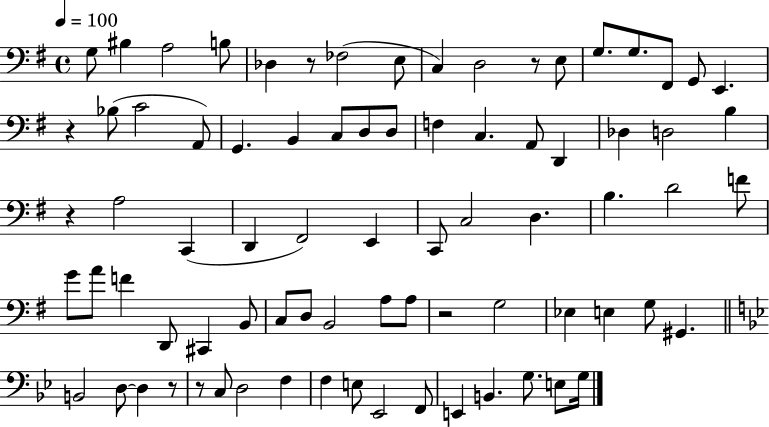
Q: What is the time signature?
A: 4/4